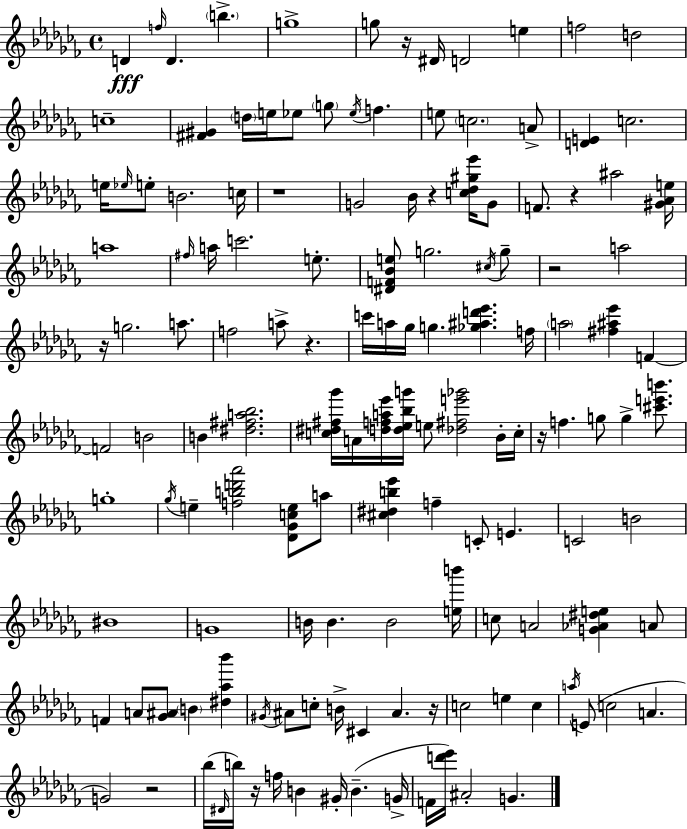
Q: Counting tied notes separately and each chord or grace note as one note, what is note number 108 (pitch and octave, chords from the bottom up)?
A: A#4